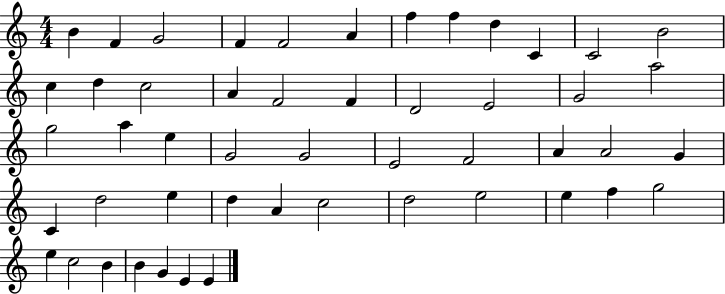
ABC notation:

X:1
T:
M:4/4
L:1/8
K:C
B2 F2 G4 | F2 F4 A2 | f2 f2 d2 C2 | C4 B4 |
c2 d2 c4 | A2 F4 F2 | D4 E4 | G4 a4 |
g4 a2 e2 | G4 G4 | E4 F4 | A2 A4 G2 |
C2 d4 e2 | d2 A2 c4 | d4 e4 | e2 f2 g4 |
e2 c4 B2 | B2 G2 E2 E2 |]